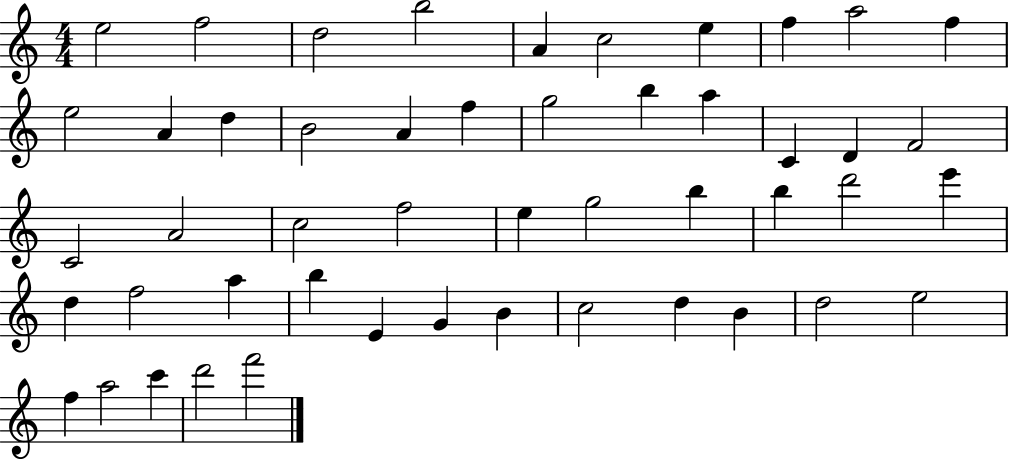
{
  \clef treble
  \numericTimeSignature
  \time 4/4
  \key c \major
  e''2 f''2 | d''2 b''2 | a'4 c''2 e''4 | f''4 a''2 f''4 | \break e''2 a'4 d''4 | b'2 a'4 f''4 | g''2 b''4 a''4 | c'4 d'4 f'2 | \break c'2 a'2 | c''2 f''2 | e''4 g''2 b''4 | b''4 d'''2 e'''4 | \break d''4 f''2 a''4 | b''4 e'4 g'4 b'4 | c''2 d''4 b'4 | d''2 e''2 | \break f''4 a''2 c'''4 | d'''2 f'''2 | \bar "|."
}